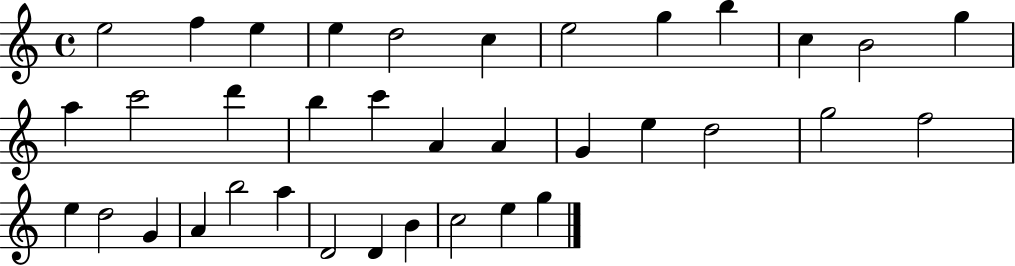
X:1
T:
M:C
L:1/8
K:C
e4 f2 e2 | e2 d4 c2 | e4 g2 b2 | c2 B4 g2 |
a2 c'4 d'2 | b2 c'2 A2 A2 | G2 e2 d4 | g4 f4 |
e2 d4 G2 | A2 b4 a2 | D4 D2 B2 | c4 e2 g2 |]